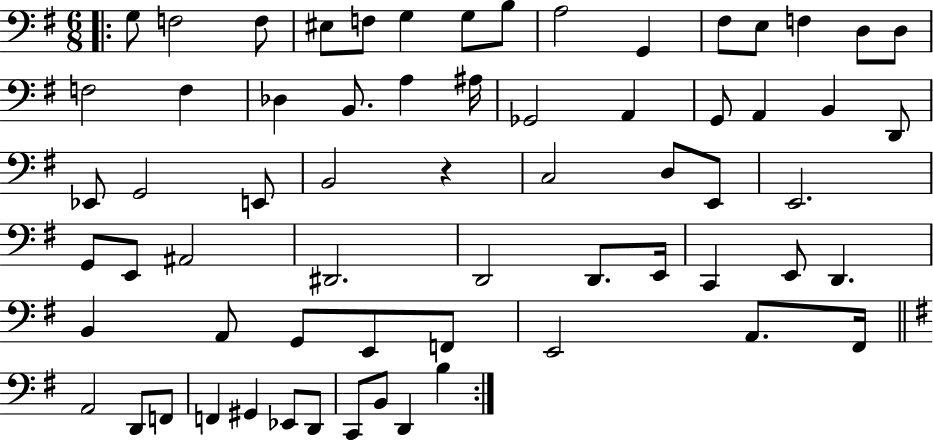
G3/e F3/h F3/e E#3/e F3/e G3/q G3/e B3/e A3/h G2/q F#3/e E3/e F3/q D3/e D3/e F3/h F3/q Db3/q B2/e. A3/q A#3/s Gb2/h A2/q G2/e A2/q B2/q D2/e Eb2/e G2/h E2/e B2/h R/q C3/h D3/e E2/e E2/h. G2/e E2/e A#2/h D#2/h. D2/h D2/e. E2/s C2/q E2/e D2/q. B2/q A2/e G2/e E2/e F2/e E2/h A2/e. F#2/s A2/h D2/e F2/e F2/q G#2/q Eb2/e D2/e C2/e B2/e D2/q B3/q